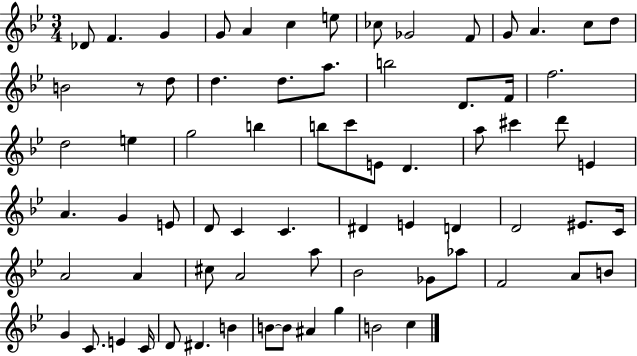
{
  \clef treble
  \numericTimeSignature
  \time 3/4
  \key bes \major
  des'8 f'4. g'4 | g'8 a'4 c''4 e''8 | ces''8 ges'2 f'8 | g'8 a'4. c''8 d''8 | \break b'2 r8 d''8 | d''4. d''8. a''8. | b''2 d'8. f'16 | f''2. | \break d''2 e''4 | g''2 b''4 | b''8 c'''8 e'8 d'4. | a''8 cis'''4 d'''8 e'4 | \break a'4. g'4 e'8 | d'8 c'4 c'4. | dis'4 e'4 d'4 | d'2 eis'8. c'16 | \break a'2 a'4 | cis''8 a'2 a''8 | bes'2 ges'8 aes''8 | f'2 a'8 b'8 | \break g'4 c'8. e'4 c'16 | d'8 dis'4. b'4 | b'8~ b'8 ais'4 g''4 | b'2 c''4 | \break \bar "|."
}